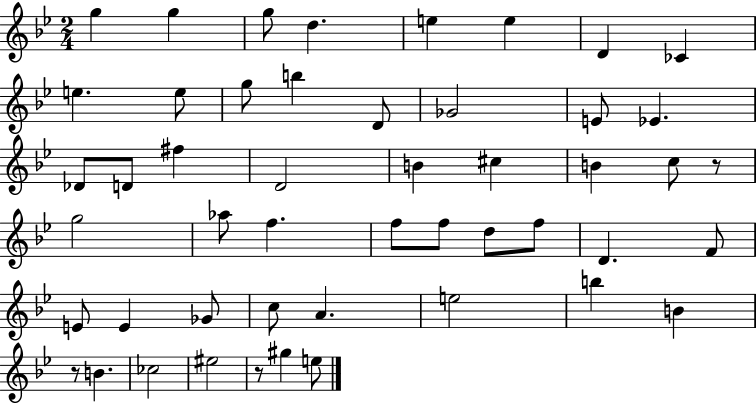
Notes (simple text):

G5/q G5/q G5/e D5/q. E5/q E5/q D4/q Cb4/q E5/q. E5/e G5/e B5/q D4/e Gb4/h E4/e Eb4/q. Db4/e D4/e F#5/q D4/h B4/q C#5/q B4/q C5/e R/e G5/h Ab5/e F5/q. F5/e F5/e D5/e F5/e D4/q. F4/e E4/e E4/q Gb4/e C5/e A4/q. E5/h B5/q B4/q R/e B4/q. Cb5/h E#5/h R/e G#5/q E5/e